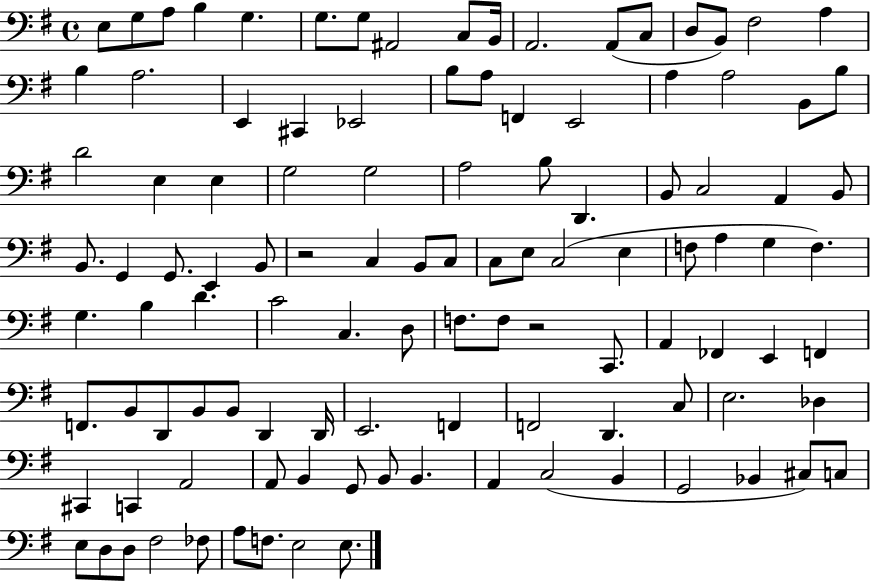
E3/e G3/e A3/e B3/q G3/q. G3/e. G3/e A#2/h C3/e B2/s A2/h. A2/e C3/e D3/e B2/e F#3/h A3/q B3/q A3/h. E2/q C#2/q Eb2/h B3/e A3/e F2/q E2/h A3/q A3/h B2/e B3/e D4/h E3/q E3/q G3/h G3/h A3/h B3/e D2/q. B2/e C3/h A2/q B2/e B2/e. G2/q G2/e. E2/q B2/e R/h C3/q B2/e C3/e C3/e E3/e C3/h E3/q F3/e A3/q G3/q F3/q. G3/q. B3/q D4/q. C4/h C3/q. D3/e F3/e. F3/e R/h C2/e. A2/q Fb2/q E2/q F2/q F2/e. B2/e D2/e B2/e B2/e D2/q D2/s E2/h. F2/q F2/h D2/q. C3/e E3/h. Db3/q C#2/q C2/q A2/h A2/e B2/q G2/e B2/e B2/q. A2/q C3/h B2/q G2/h Bb2/q C#3/e C3/e E3/e D3/e D3/e F#3/h Fb3/e A3/e F3/e. E3/h E3/e.